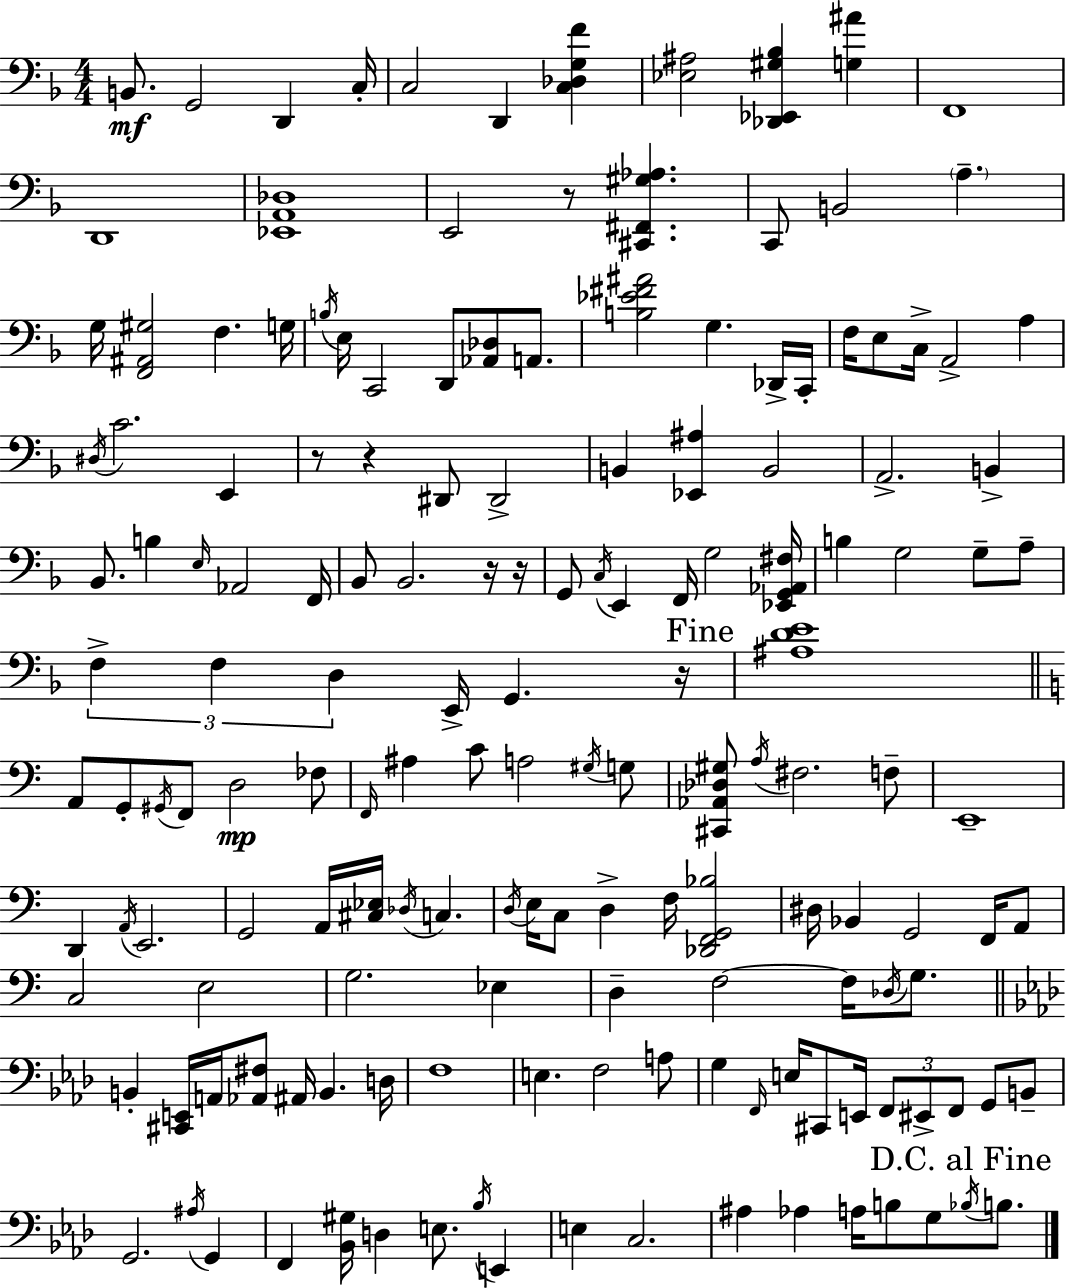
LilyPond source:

{
  \clef bass
  \numericTimeSignature
  \time 4/4
  \key f \major
  b,8.\mf g,2 d,4 c16-. | c2 d,4 <c des g f'>4 | <ees ais>2 <des, ees, gis bes>4 <g ais'>4 | f,1 | \break d,1 | <ees, a, des>1 | e,2 r8 <cis, fis, gis aes>4. | c,8 b,2 \parenthesize a4.-- | \break g16 <f, ais, gis>2 f4. g16 | \acciaccatura { b16 } e16 c,2 d,8 <aes, des>8 a,8. | <b ees' fis' ais'>2 g4. des,16-> c,16-. | f16 e8 c16-> a,2-> a4 | \break \acciaccatura { dis16 } c'2. e,4 | r8 r4 dis,8 dis,2-> | b,4 <ees, ais>4 b,2 | a,2.-> b,4-> | \break bes,8. b4 \grace { e16 } aes,2 f,16 | bes,8 bes,2. r16 r16 | g,8 \acciaccatura { c16 } e,4 f,16 g2 <ees, g, aes, fis>16 | b4 g2 g8-- a8-- | \break \tuplet 3/2 { f4-> f4 d4 } e,16-> g,4. r16 | \once \override Score.RehearsalMark.break-visibility = #begin-of-line-invisible \once \override Score.RehearsalMark.self-alignment-X = #RIGHT \mark "Fine" <ais d' e'>1 | \bar "||" \break \key c \major a,8 g,8-. \acciaccatura { gis,16 } f,8 d2\mp fes8 | \grace { f,16 } ais4 c'8 a2 \acciaccatura { gis16 } g8 | <cis, aes, des gis>8 \acciaccatura { a16 } fis2. f8-- | e,1-- | \break d,4 \acciaccatura { a,16 } e,2. | g,2 a,16 <cis ees>16 \acciaccatura { des16 } c4. | \acciaccatura { d16 } e16 c8 d4-> f16 <des, f, g, bes>2 | dis16 bes,4 g,2 f,16 a,8 | \break c2 e2 | g2. ees4 | d4-- f2~ f16 \acciaccatura { des16 } g8. | \bar "||" \break \key f \minor b,4-. <cis, e,>16 a,16 <aes, fis>8 ais,16 b,4. d16 | f1 | e4. f2 a8 | g4 \grace { f,16 } e16 cis,8 e,16 \tuplet 3/2 { f,8 eis,8-> f,8 } g,8 b,8-- | \break g,2. \acciaccatura { ais16 } g,4 | f,4 <bes, gis>16 d4 e8. \acciaccatura { bes16 } e,4 | e4 c2. | ais4 aes4 a16 b8 g8 \acciaccatura { bes16 } b8. | \break \once \override Score.RehearsalMark.break-visibility = #begin-of-line-invisible \once \override Score.RehearsalMark.self-alignment-X = #RIGHT \mark "D.C. al Fine" \bar "|."
}